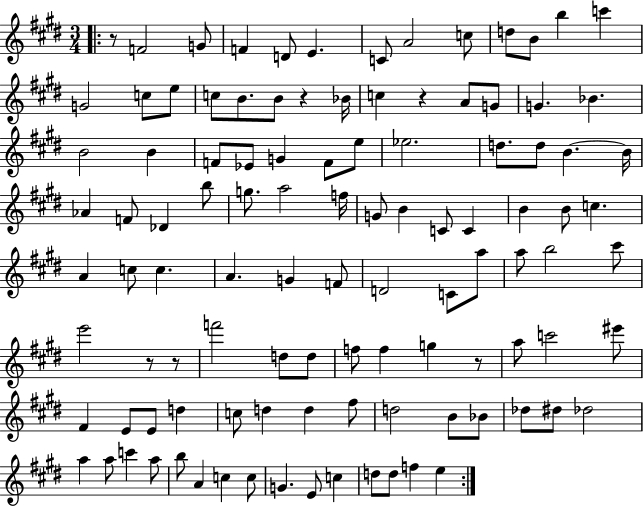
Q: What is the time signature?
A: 3/4